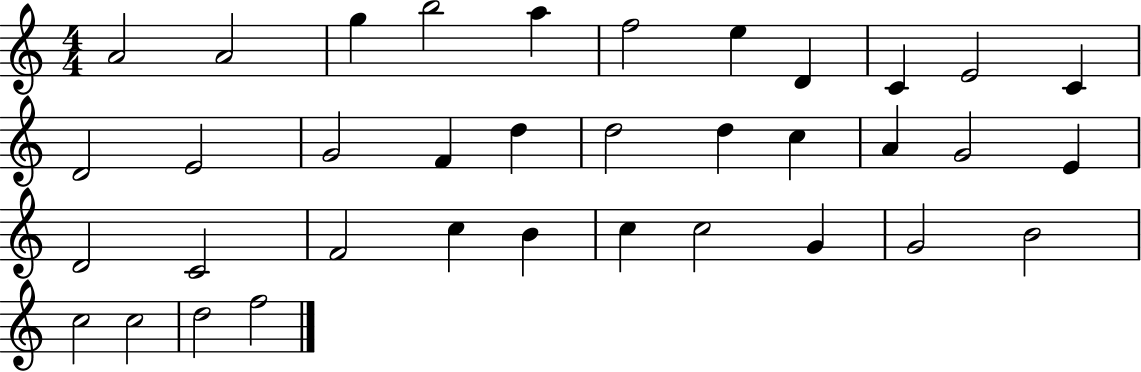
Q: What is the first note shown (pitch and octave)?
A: A4